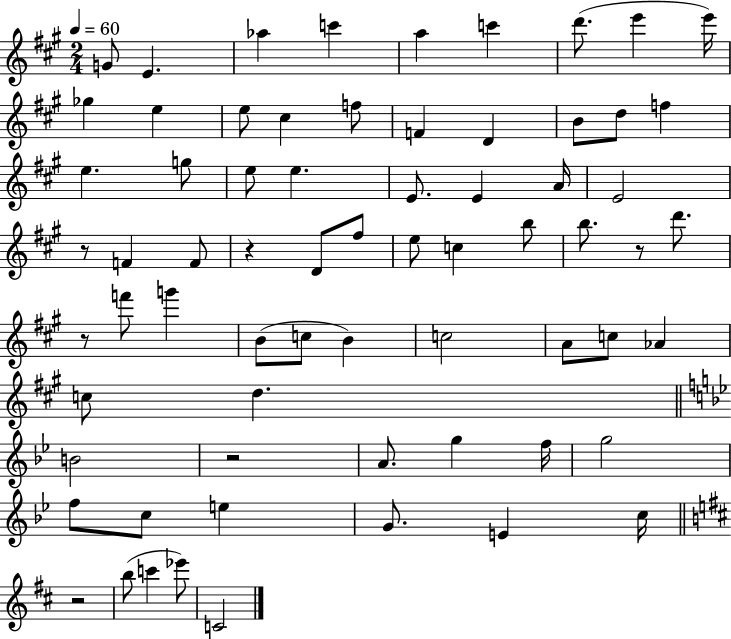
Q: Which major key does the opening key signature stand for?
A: A major